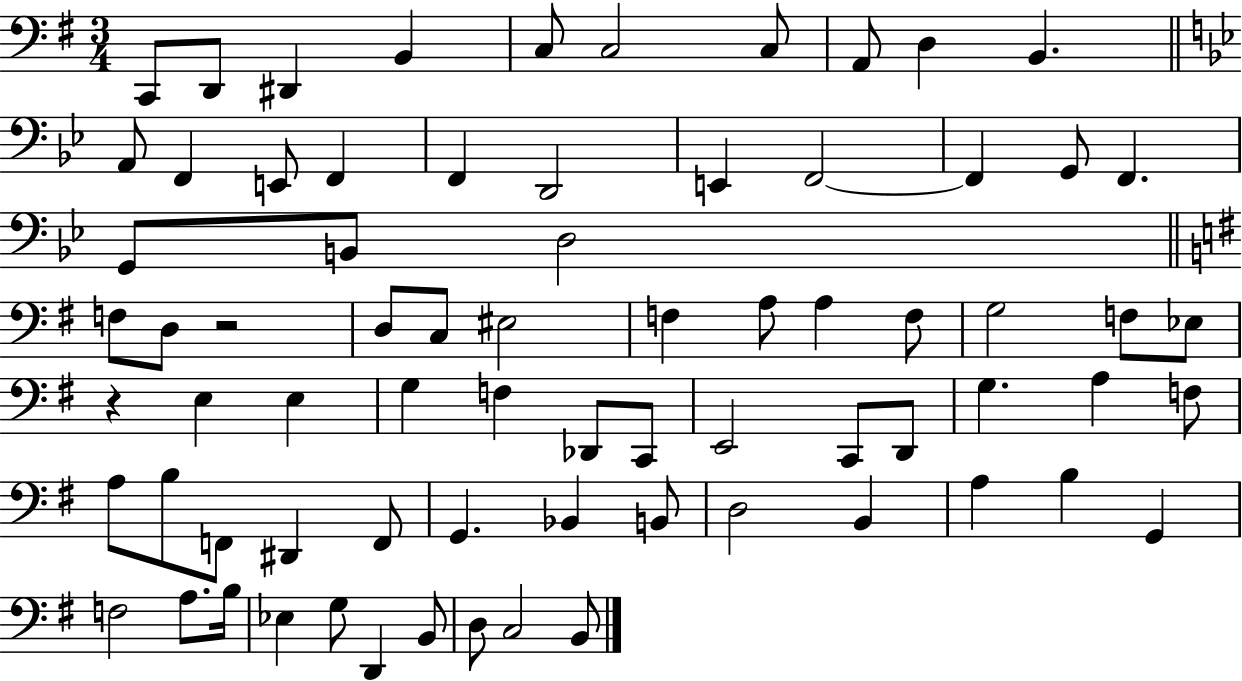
C2/e D2/e D#2/q B2/q C3/e C3/h C3/e A2/e D3/q B2/q. A2/e F2/q E2/e F2/q F2/q D2/h E2/q F2/h F2/q G2/e F2/q. G2/e B2/e D3/h F3/e D3/e R/h D3/e C3/e E#3/h F3/q A3/e A3/q F3/e G3/h F3/e Eb3/e R/q E3/q E3/q G3/q F3/q Db2/e C2/e E2/h C2/e D2/e G3/q. A3/q F3/e A3/e B3/e F2/e D#2/q F2/e G2/q. Bb2/q B2/e D3/h B2/q A3/q B3/q G2/q F3/h A3/e. B3/s Eb3/q G3/e D2/q B2/e D3/e C3/h B2/e